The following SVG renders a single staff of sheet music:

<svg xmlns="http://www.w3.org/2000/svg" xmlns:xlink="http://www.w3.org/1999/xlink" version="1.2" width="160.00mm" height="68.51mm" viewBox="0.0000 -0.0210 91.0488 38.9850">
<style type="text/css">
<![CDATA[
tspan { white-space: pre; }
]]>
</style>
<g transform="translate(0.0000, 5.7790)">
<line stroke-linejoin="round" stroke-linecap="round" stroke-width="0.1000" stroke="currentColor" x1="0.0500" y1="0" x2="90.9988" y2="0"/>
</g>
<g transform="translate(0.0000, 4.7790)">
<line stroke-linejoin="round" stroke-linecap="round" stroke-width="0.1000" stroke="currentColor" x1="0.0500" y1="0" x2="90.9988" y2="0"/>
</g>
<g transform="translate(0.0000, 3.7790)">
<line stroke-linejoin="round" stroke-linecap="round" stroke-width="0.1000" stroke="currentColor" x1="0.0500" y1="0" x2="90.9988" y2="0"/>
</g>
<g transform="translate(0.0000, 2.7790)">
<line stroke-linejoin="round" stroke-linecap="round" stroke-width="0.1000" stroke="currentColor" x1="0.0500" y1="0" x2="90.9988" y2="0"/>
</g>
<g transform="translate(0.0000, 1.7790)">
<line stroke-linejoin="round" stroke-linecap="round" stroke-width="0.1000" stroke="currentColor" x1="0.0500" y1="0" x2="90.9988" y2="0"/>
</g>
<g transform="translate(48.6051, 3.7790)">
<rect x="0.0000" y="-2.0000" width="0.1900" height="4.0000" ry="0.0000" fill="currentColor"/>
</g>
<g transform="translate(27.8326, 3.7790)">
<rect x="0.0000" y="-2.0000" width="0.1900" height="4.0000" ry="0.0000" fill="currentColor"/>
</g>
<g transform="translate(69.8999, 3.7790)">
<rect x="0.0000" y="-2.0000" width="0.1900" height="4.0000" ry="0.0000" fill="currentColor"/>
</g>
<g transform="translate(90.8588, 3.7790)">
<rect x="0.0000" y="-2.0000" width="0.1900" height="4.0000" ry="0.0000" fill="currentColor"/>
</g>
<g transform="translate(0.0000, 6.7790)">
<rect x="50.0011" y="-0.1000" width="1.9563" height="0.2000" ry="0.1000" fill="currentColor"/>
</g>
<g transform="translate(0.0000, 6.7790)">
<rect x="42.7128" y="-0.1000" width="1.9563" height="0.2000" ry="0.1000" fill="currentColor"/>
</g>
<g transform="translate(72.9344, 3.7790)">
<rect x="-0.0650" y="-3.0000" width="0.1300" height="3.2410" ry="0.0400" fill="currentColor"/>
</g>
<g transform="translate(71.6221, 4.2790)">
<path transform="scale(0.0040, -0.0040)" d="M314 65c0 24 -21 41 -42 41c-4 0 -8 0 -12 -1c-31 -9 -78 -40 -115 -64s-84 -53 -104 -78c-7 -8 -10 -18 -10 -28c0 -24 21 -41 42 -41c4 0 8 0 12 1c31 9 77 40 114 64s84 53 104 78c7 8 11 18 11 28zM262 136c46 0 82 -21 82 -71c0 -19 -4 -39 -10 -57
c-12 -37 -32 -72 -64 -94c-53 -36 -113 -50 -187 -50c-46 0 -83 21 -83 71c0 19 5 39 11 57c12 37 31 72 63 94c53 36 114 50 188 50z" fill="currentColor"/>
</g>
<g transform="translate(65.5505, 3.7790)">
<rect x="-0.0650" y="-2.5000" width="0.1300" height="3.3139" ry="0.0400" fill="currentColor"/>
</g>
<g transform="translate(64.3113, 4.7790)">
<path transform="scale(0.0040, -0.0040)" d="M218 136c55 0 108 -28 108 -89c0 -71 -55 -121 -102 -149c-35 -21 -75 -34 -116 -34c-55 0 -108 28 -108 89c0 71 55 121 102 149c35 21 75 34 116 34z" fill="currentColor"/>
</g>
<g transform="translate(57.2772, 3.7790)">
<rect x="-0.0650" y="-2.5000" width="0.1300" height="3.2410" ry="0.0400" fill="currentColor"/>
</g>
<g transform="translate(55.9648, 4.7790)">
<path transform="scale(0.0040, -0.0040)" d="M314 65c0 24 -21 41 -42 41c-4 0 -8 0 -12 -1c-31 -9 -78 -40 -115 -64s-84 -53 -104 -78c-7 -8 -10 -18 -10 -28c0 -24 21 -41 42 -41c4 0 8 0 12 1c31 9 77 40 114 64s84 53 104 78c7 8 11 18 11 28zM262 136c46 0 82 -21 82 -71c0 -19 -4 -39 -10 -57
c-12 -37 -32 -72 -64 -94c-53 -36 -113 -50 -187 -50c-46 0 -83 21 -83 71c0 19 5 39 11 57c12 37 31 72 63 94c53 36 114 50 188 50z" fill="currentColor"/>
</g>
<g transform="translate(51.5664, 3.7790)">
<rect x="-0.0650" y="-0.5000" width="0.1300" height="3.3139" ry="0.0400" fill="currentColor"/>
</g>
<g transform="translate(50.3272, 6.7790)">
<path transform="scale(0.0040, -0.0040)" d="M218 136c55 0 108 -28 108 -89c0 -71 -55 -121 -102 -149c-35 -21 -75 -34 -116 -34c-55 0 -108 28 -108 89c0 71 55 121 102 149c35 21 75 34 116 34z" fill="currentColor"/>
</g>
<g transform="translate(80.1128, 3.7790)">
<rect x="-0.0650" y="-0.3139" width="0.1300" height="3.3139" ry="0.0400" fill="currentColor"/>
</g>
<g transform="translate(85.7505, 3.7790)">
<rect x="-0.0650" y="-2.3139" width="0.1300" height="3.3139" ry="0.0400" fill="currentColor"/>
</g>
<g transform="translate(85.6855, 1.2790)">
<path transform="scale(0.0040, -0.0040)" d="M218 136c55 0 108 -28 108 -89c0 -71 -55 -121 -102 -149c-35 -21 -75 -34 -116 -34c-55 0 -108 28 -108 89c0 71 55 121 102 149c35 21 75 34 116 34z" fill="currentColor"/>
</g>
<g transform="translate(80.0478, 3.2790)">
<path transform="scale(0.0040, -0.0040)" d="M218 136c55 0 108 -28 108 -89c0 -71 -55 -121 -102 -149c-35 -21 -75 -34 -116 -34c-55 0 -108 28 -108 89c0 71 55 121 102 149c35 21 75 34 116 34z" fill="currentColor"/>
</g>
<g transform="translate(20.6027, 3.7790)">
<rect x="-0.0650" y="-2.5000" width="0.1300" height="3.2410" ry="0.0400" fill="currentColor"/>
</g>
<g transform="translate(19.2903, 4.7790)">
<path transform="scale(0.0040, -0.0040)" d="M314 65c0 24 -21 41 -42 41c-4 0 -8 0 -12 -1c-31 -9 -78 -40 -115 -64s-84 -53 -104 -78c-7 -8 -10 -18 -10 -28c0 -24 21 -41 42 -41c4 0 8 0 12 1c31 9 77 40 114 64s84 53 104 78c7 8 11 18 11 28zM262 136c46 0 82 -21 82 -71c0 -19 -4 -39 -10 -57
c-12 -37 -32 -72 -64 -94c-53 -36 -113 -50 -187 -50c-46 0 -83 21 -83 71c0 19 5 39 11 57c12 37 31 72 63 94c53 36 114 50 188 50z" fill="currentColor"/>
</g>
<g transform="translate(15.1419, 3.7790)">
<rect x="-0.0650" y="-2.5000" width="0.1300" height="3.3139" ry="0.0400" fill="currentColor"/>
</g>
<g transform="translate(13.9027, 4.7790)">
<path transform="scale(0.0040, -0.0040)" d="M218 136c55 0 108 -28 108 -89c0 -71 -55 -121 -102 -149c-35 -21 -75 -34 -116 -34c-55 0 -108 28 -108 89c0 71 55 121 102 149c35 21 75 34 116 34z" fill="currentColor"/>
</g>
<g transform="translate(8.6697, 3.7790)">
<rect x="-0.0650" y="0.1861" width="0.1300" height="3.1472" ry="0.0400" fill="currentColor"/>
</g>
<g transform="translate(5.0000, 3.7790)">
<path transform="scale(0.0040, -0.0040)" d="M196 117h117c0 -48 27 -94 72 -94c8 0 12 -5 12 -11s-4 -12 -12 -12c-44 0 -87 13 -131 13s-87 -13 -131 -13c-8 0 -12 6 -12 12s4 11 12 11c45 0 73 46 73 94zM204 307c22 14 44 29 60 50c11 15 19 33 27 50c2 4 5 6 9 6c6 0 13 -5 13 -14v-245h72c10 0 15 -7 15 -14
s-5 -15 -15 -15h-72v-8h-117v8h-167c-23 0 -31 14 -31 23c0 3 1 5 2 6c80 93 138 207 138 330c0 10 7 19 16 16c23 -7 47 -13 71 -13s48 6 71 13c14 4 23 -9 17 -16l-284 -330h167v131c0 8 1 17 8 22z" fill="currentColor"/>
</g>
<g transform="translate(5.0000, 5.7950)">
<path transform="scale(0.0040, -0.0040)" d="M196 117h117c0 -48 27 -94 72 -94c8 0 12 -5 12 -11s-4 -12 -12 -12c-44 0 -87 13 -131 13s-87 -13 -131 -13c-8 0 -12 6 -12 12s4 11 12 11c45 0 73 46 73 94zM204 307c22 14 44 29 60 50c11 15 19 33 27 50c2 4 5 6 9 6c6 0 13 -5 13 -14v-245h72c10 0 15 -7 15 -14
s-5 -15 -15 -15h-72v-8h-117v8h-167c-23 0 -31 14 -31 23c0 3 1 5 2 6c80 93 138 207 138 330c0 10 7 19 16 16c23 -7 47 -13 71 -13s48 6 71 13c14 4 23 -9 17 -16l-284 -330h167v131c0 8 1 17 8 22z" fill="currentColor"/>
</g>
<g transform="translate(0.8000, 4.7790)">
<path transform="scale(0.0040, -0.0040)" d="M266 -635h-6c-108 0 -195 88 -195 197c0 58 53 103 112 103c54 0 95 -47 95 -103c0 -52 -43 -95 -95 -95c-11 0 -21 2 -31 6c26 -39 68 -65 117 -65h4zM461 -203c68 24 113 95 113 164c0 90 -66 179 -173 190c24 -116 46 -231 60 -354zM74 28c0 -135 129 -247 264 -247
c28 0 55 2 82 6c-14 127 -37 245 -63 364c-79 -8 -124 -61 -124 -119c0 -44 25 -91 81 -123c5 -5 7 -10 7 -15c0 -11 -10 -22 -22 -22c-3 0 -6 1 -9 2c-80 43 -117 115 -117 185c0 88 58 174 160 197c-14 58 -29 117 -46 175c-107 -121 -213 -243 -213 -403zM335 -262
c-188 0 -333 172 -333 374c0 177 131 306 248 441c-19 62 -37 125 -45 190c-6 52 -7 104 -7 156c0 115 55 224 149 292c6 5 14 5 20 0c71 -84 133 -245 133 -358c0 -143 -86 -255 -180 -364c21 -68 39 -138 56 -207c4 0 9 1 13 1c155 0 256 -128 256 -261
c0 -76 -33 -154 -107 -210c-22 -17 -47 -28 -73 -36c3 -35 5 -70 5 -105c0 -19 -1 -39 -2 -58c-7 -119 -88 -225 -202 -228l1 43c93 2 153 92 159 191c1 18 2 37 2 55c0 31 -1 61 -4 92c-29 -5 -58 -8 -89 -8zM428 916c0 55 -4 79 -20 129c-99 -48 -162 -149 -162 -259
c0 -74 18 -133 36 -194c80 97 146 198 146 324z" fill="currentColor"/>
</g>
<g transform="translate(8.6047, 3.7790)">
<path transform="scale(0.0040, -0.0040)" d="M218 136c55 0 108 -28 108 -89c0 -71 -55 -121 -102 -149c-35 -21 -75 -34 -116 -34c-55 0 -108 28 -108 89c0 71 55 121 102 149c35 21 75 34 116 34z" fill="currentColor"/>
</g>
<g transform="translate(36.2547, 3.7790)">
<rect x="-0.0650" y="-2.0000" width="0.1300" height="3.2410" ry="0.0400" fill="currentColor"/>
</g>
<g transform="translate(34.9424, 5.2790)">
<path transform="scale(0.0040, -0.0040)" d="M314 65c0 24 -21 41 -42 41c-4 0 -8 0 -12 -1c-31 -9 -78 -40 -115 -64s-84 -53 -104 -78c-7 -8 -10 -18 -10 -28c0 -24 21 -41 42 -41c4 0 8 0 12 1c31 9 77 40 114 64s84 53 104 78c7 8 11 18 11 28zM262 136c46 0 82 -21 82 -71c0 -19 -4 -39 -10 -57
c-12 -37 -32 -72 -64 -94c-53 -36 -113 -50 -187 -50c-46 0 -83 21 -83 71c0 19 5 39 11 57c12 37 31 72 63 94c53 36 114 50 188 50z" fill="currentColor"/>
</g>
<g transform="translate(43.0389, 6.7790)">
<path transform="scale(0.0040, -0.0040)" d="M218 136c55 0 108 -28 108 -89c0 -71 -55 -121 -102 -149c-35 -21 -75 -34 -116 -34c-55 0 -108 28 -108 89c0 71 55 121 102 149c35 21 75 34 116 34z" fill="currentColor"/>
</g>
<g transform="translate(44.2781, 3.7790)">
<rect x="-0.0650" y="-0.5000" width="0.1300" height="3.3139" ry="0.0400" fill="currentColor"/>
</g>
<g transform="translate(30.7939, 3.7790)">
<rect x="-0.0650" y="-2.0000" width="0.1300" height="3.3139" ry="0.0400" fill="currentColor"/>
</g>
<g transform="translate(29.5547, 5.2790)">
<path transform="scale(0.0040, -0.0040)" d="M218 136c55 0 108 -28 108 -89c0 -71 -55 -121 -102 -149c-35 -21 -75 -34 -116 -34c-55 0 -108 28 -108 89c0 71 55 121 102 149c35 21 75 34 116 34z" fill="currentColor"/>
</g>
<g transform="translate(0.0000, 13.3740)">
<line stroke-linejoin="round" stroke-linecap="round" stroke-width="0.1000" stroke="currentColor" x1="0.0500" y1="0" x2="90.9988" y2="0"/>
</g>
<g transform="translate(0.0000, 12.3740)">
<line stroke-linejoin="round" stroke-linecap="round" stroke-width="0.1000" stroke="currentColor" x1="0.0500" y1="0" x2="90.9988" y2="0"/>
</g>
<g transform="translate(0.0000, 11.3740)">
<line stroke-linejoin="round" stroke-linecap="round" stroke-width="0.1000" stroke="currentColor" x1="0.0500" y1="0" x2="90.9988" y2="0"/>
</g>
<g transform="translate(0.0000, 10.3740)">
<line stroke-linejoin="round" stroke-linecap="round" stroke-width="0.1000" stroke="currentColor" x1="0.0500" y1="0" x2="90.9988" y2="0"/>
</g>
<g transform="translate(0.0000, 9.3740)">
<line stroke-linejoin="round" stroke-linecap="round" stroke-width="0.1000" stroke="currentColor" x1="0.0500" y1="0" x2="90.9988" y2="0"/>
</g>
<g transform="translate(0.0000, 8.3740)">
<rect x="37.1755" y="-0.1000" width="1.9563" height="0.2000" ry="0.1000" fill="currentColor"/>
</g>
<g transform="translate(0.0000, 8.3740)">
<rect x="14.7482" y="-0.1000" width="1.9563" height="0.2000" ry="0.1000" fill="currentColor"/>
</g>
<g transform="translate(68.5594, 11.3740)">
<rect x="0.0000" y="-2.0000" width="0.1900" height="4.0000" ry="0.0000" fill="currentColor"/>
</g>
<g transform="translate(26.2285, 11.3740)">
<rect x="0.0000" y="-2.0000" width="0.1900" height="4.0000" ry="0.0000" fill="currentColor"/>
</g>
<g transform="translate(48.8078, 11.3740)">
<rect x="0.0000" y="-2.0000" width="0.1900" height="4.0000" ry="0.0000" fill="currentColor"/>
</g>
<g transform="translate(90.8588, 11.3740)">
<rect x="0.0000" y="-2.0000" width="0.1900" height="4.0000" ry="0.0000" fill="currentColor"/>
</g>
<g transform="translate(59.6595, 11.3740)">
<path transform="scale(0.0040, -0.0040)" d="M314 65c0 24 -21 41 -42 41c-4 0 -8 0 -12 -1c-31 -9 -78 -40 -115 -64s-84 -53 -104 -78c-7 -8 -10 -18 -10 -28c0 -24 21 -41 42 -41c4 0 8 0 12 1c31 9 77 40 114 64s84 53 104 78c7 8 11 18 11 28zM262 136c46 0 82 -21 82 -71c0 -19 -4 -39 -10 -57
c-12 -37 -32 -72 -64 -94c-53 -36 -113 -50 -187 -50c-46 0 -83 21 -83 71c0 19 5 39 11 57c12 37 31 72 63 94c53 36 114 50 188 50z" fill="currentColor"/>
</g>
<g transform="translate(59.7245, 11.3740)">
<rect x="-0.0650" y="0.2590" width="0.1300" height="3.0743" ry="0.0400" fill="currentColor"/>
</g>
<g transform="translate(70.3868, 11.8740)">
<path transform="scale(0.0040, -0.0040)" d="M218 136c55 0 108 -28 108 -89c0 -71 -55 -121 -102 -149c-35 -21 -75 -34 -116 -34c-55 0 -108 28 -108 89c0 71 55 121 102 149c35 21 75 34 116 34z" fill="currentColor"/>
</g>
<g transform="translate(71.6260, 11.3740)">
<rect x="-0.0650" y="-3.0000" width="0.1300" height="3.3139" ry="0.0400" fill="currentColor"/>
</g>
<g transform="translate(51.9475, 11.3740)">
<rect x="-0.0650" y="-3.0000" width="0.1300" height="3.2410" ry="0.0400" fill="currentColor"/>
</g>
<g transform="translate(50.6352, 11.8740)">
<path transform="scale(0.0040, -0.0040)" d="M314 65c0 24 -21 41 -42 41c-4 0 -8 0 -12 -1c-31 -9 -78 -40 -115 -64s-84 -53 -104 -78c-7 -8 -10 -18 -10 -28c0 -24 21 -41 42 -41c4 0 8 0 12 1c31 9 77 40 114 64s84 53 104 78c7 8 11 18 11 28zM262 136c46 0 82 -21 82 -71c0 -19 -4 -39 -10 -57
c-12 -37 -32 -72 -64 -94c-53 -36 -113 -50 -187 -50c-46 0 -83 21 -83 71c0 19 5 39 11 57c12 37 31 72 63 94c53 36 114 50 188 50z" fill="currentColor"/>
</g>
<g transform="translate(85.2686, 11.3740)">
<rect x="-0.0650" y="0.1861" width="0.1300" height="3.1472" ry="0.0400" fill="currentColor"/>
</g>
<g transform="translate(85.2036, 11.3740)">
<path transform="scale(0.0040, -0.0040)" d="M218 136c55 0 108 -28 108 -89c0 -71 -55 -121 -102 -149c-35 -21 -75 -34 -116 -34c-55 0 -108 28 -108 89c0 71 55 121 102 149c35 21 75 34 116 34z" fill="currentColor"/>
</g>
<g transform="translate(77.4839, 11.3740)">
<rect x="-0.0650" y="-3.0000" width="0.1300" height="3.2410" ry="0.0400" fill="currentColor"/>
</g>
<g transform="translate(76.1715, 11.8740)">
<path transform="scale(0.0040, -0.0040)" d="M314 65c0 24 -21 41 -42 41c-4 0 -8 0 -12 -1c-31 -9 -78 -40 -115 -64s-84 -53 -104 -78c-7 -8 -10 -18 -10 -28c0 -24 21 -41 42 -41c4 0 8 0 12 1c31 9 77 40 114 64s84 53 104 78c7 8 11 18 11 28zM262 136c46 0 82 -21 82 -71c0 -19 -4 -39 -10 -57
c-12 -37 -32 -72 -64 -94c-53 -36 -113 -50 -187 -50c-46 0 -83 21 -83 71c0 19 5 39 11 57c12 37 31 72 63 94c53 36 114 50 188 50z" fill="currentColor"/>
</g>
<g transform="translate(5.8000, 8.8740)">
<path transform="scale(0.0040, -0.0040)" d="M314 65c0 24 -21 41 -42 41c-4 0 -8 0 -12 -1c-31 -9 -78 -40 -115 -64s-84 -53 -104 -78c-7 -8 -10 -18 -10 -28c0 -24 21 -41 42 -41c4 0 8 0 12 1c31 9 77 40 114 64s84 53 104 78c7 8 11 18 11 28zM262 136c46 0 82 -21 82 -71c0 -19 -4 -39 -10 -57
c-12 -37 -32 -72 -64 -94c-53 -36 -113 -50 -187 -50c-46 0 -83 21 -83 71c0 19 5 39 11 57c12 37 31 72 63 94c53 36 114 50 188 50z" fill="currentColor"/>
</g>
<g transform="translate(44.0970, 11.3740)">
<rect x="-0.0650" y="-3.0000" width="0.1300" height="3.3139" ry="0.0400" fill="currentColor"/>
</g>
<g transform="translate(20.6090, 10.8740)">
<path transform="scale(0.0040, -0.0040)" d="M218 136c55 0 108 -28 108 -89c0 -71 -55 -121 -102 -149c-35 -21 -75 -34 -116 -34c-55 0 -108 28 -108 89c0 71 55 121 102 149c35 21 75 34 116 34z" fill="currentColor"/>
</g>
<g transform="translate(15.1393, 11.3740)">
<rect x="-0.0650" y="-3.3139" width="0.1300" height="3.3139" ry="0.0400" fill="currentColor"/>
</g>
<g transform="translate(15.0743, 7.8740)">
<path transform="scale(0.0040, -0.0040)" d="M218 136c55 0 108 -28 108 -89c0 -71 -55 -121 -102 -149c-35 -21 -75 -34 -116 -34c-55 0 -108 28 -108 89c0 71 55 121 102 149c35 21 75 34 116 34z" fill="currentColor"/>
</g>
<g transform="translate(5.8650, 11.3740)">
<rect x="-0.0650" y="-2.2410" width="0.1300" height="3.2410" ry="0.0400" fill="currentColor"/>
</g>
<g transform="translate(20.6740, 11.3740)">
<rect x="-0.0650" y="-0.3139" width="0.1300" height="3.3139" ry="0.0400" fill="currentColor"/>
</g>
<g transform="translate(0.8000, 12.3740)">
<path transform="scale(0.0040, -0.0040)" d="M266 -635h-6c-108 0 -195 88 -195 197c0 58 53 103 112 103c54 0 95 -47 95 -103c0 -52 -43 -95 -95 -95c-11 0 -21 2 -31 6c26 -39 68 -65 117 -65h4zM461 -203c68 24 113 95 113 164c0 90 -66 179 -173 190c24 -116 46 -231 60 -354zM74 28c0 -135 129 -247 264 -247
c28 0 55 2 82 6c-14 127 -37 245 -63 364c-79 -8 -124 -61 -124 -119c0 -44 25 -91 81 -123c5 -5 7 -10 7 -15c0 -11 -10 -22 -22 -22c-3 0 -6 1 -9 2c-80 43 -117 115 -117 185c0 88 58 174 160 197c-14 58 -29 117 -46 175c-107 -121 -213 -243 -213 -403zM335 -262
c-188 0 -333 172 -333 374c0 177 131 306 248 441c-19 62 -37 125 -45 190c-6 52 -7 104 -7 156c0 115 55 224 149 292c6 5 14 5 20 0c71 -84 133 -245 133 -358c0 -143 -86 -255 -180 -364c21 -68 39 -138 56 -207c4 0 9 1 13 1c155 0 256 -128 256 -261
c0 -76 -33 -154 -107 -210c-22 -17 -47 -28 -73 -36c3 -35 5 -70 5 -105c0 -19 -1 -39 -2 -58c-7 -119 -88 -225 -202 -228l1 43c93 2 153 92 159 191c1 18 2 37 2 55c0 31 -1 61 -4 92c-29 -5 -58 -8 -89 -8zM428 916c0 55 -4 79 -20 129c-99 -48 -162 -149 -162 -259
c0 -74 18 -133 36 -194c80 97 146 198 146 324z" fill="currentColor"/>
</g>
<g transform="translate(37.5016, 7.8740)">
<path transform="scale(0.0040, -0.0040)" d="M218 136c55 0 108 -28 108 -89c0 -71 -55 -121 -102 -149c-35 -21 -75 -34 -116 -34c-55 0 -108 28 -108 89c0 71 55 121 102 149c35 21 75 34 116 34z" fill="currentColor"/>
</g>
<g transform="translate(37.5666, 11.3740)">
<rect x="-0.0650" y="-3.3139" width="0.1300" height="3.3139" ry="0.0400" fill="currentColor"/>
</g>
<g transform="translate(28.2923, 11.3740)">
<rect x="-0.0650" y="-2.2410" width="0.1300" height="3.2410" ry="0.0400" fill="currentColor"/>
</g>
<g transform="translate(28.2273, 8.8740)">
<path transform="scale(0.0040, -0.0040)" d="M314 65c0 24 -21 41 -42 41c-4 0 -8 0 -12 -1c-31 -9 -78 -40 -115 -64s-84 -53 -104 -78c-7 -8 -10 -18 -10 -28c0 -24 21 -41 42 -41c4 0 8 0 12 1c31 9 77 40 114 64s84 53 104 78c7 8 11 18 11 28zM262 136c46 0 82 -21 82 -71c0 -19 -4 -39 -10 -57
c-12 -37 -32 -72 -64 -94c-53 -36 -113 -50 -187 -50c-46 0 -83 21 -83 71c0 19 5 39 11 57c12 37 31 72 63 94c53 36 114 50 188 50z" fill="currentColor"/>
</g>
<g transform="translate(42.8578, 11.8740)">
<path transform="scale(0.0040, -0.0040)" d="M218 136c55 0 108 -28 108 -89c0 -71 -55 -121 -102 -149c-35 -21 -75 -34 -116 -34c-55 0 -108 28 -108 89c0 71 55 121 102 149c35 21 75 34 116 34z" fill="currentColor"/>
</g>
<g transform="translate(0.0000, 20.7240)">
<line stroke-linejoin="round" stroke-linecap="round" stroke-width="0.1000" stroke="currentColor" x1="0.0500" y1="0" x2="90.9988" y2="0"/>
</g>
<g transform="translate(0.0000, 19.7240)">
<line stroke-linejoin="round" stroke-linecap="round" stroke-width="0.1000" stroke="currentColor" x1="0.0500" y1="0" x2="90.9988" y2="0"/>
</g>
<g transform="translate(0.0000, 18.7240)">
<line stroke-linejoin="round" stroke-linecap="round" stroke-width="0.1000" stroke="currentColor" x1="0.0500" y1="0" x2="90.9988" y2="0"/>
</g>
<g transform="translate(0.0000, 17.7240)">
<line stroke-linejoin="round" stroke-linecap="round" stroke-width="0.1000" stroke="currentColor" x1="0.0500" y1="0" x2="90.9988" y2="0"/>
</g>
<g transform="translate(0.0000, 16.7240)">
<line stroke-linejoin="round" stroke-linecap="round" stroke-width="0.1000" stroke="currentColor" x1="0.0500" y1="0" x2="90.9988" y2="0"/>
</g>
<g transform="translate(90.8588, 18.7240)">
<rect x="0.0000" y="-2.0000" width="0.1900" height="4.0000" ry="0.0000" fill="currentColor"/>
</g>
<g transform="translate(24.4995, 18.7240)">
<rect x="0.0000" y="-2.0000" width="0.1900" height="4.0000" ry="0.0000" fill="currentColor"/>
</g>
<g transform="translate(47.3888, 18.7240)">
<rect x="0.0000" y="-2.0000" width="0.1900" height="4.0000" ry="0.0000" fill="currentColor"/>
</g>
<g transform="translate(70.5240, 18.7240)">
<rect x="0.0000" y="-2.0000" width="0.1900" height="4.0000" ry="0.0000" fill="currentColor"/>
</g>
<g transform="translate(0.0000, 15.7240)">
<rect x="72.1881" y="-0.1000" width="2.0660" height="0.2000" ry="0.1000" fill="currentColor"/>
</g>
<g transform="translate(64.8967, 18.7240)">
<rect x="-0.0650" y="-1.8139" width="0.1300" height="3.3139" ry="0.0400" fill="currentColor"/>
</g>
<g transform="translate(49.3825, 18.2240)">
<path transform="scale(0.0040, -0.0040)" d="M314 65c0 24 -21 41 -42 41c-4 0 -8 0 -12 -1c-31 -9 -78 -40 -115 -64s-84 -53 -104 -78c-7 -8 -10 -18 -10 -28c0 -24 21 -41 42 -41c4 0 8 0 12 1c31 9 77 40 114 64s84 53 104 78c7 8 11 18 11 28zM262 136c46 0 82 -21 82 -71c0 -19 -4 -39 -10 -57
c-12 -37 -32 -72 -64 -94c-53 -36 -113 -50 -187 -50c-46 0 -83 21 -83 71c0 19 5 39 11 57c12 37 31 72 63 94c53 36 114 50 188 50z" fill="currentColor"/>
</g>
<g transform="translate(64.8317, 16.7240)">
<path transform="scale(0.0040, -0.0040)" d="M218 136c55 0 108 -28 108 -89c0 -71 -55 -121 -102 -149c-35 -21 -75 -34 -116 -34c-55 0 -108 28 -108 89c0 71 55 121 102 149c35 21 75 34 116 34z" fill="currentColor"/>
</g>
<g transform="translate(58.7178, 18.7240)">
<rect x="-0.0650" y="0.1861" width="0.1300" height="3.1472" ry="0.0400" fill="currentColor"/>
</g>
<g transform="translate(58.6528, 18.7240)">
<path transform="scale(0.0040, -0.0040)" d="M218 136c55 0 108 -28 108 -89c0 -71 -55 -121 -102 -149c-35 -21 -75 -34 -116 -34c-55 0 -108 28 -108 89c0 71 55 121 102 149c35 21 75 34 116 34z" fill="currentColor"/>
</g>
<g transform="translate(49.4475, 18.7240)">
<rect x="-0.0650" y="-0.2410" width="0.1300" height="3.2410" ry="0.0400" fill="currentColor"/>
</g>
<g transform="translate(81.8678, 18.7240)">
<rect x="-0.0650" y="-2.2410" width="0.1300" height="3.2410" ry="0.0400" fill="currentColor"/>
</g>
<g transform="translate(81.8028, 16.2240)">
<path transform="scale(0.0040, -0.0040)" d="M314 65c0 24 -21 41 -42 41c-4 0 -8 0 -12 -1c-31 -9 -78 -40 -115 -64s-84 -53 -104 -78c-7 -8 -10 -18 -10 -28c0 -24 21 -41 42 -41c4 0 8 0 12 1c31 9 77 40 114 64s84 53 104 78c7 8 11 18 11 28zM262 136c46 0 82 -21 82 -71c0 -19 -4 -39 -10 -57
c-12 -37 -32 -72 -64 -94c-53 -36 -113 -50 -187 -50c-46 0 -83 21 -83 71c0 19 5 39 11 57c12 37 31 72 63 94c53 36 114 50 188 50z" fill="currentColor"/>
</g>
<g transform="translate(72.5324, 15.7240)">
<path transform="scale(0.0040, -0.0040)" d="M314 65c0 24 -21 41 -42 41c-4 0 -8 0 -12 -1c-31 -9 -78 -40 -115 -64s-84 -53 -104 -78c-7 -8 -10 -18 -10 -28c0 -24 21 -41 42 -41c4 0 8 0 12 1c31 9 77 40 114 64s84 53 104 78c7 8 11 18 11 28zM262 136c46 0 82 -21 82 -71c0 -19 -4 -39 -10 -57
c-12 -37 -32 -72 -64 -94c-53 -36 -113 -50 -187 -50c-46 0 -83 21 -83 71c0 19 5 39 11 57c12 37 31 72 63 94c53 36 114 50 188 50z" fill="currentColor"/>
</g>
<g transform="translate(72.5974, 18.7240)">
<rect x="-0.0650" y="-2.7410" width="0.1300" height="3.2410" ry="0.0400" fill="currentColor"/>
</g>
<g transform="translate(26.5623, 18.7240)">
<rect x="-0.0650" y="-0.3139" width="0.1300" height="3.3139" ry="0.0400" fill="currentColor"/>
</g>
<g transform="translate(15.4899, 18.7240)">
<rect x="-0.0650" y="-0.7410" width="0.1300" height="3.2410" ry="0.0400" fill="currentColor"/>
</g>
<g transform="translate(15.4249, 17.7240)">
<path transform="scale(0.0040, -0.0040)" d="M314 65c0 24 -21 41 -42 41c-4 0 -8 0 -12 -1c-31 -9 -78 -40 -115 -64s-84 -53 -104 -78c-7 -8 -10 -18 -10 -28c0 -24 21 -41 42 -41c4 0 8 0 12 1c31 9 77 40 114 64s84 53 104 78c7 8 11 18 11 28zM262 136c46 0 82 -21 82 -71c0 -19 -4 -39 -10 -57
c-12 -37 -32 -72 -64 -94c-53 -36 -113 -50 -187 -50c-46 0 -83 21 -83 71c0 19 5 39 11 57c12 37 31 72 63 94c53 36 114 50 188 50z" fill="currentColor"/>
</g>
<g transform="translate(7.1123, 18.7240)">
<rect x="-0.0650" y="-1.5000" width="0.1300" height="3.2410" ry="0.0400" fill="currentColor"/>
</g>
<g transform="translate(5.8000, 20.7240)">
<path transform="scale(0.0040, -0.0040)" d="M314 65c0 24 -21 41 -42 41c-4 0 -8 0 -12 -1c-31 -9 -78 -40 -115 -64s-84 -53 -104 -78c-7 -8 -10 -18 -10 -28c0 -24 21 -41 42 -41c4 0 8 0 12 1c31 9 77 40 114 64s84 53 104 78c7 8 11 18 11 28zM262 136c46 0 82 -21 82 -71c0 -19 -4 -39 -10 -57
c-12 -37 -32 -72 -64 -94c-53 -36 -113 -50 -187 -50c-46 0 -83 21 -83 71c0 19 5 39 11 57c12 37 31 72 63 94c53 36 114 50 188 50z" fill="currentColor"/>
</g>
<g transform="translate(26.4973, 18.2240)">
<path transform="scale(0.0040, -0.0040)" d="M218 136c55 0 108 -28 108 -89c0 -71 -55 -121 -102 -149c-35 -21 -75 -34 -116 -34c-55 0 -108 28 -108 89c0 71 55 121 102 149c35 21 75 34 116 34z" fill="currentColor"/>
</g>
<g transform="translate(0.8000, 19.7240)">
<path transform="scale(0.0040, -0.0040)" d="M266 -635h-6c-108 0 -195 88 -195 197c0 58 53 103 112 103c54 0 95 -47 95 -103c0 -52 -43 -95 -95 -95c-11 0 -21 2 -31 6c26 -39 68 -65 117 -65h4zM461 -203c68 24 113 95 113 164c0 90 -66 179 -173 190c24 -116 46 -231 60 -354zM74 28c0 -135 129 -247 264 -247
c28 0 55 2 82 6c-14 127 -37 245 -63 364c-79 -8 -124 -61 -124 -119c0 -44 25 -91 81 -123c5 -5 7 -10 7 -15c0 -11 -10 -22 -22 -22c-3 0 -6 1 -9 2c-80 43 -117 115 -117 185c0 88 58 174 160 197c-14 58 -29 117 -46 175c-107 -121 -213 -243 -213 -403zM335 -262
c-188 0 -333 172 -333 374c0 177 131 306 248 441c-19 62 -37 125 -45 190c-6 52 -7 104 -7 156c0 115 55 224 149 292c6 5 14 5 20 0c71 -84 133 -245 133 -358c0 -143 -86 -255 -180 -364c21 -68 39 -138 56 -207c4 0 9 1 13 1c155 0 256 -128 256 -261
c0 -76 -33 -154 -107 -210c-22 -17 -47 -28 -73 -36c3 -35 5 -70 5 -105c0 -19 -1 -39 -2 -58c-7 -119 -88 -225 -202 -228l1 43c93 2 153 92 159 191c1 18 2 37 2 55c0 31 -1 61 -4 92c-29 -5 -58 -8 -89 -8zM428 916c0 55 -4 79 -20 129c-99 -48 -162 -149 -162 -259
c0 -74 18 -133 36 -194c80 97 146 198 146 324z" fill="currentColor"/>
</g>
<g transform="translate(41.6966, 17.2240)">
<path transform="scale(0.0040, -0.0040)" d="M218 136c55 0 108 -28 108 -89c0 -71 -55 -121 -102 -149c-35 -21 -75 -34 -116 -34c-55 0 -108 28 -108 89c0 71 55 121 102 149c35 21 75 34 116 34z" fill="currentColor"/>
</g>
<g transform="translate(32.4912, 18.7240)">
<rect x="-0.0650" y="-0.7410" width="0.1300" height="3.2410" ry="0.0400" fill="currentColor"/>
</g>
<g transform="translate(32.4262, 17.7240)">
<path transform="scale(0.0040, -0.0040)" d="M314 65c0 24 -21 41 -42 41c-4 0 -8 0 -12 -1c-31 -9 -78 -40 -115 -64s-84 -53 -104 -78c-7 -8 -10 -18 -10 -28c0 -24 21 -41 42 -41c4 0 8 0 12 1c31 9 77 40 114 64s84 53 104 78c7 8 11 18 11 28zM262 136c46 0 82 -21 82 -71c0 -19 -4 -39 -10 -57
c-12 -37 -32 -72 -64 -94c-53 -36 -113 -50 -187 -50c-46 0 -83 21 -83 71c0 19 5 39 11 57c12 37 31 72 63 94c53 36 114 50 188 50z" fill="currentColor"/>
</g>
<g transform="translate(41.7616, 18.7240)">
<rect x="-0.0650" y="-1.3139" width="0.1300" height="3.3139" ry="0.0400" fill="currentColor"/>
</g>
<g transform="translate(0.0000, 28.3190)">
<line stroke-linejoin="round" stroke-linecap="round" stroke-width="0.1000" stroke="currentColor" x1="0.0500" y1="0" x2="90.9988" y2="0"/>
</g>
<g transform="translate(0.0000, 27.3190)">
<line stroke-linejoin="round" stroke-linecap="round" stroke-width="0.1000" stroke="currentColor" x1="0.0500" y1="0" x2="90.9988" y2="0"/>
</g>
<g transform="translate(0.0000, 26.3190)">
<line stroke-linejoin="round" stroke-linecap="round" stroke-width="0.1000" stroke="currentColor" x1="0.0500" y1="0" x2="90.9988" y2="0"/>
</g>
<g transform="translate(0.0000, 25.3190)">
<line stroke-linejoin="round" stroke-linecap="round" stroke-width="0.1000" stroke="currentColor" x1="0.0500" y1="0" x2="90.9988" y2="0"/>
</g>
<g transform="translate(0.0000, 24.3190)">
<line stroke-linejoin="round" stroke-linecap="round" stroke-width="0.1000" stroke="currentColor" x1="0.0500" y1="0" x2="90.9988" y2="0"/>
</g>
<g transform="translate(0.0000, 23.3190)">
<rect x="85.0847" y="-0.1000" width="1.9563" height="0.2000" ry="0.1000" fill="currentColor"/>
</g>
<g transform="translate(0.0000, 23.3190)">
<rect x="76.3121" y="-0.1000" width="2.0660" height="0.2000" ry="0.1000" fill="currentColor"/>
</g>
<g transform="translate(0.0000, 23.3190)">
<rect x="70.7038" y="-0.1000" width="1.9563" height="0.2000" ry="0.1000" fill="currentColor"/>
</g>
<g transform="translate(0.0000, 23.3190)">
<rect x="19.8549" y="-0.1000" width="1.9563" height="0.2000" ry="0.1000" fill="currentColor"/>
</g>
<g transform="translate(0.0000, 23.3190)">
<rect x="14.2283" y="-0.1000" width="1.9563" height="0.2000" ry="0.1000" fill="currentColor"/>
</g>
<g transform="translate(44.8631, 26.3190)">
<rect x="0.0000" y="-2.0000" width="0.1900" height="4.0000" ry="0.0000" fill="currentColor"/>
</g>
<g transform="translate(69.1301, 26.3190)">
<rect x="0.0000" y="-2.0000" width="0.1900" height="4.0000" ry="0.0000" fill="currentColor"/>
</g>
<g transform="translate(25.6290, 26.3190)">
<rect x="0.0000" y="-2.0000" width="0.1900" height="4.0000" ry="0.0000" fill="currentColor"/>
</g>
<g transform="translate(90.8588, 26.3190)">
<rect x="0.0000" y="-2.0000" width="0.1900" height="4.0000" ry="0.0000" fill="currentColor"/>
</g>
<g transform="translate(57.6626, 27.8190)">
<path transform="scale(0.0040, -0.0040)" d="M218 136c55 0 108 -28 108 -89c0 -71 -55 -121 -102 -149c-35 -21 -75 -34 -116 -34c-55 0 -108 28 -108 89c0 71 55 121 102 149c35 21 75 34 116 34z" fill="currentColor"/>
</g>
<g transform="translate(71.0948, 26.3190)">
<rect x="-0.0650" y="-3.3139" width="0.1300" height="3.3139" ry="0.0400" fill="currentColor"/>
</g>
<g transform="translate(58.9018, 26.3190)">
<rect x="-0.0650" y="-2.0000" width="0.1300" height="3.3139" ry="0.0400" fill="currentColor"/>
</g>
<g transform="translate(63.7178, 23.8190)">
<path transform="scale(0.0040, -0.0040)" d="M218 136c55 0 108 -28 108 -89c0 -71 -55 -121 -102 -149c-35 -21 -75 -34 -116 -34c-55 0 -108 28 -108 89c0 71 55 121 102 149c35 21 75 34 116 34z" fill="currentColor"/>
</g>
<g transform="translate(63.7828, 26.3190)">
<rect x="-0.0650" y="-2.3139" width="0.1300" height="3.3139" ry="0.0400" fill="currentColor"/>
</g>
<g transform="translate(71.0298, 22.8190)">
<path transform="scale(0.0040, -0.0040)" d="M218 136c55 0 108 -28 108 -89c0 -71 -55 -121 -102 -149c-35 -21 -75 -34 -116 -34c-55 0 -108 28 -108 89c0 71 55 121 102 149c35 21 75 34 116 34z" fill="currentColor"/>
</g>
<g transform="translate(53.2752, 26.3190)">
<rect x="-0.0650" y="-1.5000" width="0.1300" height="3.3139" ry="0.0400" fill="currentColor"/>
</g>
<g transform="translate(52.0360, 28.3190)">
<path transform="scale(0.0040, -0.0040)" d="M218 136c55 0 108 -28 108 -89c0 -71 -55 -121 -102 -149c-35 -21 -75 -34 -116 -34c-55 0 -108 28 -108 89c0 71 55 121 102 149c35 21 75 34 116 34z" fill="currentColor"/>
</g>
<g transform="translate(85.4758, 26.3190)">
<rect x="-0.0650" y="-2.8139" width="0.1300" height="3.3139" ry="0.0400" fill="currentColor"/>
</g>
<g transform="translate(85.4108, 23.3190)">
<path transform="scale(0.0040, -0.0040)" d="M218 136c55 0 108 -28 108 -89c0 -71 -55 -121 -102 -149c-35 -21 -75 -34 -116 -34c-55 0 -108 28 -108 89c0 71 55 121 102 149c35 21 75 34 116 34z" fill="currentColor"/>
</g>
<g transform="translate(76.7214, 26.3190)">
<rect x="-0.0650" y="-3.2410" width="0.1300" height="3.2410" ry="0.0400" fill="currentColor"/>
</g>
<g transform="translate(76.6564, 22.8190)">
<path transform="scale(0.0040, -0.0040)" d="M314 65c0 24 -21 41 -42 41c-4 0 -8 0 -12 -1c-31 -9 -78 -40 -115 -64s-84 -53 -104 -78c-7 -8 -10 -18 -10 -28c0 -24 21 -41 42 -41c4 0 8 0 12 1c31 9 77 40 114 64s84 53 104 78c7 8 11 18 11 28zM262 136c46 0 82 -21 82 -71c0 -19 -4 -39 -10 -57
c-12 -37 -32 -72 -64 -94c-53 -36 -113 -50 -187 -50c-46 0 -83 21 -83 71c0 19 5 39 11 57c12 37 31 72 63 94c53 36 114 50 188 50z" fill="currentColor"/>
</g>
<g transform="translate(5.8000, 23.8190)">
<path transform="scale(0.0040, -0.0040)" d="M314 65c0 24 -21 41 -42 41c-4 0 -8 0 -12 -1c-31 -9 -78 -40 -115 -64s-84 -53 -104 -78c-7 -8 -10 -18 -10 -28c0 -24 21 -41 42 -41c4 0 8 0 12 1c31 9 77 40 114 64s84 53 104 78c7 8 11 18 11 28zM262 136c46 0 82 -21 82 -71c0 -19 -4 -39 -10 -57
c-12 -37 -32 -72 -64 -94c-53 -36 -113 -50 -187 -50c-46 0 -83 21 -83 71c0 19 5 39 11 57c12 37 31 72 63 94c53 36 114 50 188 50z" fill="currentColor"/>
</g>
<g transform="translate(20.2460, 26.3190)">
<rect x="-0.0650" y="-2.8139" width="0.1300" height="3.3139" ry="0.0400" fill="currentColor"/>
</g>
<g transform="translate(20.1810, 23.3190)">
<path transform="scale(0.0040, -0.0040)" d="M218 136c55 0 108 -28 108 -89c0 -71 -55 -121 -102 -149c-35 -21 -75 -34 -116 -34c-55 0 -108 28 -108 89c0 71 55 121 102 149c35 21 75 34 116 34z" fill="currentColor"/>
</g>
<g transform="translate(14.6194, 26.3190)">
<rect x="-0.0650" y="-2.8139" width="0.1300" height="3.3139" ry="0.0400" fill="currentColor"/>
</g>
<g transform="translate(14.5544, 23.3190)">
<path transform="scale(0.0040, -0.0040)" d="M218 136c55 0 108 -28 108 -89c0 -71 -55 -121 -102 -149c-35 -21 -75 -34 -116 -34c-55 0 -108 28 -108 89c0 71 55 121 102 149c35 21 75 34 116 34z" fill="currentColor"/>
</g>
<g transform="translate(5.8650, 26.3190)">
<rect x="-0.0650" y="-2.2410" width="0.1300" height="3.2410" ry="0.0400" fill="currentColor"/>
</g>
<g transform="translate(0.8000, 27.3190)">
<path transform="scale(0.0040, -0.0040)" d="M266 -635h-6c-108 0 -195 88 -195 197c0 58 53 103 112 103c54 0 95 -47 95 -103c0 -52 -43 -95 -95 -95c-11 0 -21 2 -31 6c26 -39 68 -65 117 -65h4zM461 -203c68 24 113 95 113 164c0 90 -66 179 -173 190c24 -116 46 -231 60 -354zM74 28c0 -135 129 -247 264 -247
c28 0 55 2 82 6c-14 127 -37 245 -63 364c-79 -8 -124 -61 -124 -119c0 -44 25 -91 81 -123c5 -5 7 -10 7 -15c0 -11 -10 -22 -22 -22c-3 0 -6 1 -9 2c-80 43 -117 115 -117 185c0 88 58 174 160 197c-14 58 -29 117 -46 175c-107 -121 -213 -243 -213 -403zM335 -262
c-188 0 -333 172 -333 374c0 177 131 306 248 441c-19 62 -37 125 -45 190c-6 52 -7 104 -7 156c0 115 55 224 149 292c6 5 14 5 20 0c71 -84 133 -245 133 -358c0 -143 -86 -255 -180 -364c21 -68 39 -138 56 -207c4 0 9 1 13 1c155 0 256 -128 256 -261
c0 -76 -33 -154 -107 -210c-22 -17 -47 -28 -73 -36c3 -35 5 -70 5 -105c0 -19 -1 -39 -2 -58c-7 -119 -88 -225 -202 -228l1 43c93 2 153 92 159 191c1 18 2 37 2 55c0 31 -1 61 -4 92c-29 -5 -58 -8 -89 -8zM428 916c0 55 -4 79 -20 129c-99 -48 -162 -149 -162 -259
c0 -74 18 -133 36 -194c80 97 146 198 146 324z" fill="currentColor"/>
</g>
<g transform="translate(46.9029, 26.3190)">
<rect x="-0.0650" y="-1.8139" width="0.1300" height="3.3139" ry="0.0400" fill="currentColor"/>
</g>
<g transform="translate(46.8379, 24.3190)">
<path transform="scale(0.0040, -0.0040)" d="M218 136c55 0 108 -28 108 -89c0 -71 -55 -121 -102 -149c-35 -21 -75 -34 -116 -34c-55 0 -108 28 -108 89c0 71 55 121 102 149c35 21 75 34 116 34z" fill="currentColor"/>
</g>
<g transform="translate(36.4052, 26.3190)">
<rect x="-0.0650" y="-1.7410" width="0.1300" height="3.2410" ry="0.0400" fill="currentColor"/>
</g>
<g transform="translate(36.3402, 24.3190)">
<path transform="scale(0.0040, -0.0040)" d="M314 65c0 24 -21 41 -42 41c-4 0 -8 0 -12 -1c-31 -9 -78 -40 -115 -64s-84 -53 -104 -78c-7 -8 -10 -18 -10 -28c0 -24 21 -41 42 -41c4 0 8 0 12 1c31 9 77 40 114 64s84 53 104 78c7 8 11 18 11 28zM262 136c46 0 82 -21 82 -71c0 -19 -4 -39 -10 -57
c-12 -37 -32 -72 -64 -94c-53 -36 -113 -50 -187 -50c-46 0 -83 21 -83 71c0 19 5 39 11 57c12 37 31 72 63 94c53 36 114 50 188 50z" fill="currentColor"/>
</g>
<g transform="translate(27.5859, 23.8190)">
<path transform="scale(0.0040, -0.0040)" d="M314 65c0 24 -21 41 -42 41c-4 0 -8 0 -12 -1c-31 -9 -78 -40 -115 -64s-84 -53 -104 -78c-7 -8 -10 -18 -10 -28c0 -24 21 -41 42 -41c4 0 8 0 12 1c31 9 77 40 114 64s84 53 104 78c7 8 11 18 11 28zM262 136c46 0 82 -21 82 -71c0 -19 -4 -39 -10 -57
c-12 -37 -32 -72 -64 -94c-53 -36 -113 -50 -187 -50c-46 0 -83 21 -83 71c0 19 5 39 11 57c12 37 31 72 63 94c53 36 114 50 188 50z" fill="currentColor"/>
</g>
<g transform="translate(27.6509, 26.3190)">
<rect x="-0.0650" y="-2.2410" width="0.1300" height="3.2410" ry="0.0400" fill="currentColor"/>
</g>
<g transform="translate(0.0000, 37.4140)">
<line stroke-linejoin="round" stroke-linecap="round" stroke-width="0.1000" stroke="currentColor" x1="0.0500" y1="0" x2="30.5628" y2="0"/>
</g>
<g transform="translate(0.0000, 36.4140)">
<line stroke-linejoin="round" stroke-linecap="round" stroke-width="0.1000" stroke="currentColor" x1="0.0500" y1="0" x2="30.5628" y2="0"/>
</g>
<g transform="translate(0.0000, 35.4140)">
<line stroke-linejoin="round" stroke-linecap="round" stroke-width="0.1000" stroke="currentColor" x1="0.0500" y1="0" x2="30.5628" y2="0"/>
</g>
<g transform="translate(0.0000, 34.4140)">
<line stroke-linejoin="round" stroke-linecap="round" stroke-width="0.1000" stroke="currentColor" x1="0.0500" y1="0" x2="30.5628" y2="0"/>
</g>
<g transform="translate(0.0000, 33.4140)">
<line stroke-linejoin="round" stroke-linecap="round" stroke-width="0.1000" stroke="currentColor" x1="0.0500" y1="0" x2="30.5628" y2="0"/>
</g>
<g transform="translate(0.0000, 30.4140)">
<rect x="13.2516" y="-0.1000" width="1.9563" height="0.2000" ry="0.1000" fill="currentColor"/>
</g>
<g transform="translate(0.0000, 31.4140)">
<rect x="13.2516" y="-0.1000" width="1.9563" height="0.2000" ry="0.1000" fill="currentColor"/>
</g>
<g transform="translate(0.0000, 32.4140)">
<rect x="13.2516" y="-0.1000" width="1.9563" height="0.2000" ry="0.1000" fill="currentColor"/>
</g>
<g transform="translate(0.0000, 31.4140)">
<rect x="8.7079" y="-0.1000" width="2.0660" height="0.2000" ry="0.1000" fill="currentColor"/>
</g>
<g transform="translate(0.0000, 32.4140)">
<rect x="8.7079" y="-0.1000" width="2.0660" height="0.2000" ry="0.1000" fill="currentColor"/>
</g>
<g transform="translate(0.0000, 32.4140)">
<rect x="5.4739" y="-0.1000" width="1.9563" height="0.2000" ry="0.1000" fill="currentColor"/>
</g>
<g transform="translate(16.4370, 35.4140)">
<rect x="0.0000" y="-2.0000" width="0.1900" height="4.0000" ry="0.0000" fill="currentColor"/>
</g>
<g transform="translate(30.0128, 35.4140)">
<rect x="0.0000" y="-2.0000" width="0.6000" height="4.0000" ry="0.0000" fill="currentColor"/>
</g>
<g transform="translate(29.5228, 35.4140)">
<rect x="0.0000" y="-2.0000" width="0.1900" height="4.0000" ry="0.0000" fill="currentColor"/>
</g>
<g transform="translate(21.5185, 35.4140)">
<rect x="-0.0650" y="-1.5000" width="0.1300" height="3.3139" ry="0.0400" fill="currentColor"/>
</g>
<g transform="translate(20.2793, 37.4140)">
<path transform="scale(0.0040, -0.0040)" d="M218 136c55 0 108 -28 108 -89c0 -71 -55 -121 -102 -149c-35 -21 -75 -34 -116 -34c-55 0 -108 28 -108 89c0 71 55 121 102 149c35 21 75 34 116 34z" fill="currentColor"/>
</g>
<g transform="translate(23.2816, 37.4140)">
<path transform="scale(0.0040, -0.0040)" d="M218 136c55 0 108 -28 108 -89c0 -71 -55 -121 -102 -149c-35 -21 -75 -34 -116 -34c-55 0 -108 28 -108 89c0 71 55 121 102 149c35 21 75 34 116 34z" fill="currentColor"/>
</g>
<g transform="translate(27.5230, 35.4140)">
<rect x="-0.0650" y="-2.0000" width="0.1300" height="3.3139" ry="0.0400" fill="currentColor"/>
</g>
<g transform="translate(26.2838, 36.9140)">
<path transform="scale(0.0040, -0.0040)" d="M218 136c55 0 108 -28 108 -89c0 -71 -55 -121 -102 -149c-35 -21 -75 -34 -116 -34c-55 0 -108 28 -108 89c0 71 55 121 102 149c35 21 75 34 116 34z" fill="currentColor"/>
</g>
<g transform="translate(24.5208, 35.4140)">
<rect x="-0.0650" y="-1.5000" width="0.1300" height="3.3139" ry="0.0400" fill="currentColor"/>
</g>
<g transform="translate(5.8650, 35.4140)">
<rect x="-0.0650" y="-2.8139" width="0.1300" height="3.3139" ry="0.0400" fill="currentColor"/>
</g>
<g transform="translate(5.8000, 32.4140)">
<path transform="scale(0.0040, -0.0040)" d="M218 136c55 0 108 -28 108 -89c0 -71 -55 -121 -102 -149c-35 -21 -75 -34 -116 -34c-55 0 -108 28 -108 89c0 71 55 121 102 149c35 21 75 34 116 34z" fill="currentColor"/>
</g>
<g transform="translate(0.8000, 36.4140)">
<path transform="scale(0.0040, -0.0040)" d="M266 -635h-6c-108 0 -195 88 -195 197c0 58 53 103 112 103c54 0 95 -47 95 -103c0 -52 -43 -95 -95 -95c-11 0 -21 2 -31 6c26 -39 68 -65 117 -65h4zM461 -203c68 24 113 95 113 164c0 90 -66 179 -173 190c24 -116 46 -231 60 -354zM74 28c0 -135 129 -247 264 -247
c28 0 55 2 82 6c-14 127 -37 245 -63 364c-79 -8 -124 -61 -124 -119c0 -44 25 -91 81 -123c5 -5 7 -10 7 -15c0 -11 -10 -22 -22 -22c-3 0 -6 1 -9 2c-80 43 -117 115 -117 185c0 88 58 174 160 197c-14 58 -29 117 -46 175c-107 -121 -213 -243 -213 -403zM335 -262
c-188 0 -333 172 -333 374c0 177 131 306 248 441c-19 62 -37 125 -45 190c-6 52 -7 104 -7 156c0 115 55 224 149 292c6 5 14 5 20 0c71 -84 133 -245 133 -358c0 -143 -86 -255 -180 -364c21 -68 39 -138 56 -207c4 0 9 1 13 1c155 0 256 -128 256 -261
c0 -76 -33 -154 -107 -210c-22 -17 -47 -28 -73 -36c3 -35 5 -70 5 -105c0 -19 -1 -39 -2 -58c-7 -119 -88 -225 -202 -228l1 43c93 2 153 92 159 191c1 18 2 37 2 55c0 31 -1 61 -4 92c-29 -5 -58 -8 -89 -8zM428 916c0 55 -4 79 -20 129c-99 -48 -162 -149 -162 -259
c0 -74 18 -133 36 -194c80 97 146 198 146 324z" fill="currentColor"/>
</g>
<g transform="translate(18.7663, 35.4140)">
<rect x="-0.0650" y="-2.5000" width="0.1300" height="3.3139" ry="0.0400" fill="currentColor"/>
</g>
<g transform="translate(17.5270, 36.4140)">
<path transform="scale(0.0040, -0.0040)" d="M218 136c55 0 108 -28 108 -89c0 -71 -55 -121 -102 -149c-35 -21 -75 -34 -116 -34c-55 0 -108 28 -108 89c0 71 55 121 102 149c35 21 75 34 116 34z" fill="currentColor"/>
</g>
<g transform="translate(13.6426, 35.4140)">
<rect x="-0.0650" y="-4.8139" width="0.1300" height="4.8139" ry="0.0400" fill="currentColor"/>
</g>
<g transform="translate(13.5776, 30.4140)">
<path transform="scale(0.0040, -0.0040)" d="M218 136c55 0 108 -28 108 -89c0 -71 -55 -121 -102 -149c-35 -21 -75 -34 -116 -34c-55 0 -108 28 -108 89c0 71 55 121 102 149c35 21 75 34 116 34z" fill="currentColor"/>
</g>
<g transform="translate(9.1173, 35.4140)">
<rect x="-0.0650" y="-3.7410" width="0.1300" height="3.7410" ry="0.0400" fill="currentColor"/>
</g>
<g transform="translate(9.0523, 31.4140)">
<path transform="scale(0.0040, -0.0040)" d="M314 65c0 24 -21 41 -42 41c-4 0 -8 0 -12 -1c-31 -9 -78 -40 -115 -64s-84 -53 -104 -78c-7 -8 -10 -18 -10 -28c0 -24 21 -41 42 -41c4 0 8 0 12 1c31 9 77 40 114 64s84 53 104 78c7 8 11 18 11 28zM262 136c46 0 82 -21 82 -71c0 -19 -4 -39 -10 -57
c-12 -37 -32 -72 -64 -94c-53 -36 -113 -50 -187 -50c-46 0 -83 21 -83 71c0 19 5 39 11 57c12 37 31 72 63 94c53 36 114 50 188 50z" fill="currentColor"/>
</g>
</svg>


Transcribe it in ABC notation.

X:1
T:
M:4/4
L:1/8
K:C
B2 G2 G4 | F2 F4 C2 | C2 G4 G2 | A4 c2 g2 |
g4 b2 c2 | g4 b2 A2 | A4 B4 | A2 A4 B2 |
E4 d4 | c2 d4 e2 | c4 B2 f2 | a4 g4 |
g4 a2 a2 | g4 f4 | f2 E2 F2 g2 | b2 b4 a2 |
a2 c'4 e'2 | G2 E2 E2 F2 |]